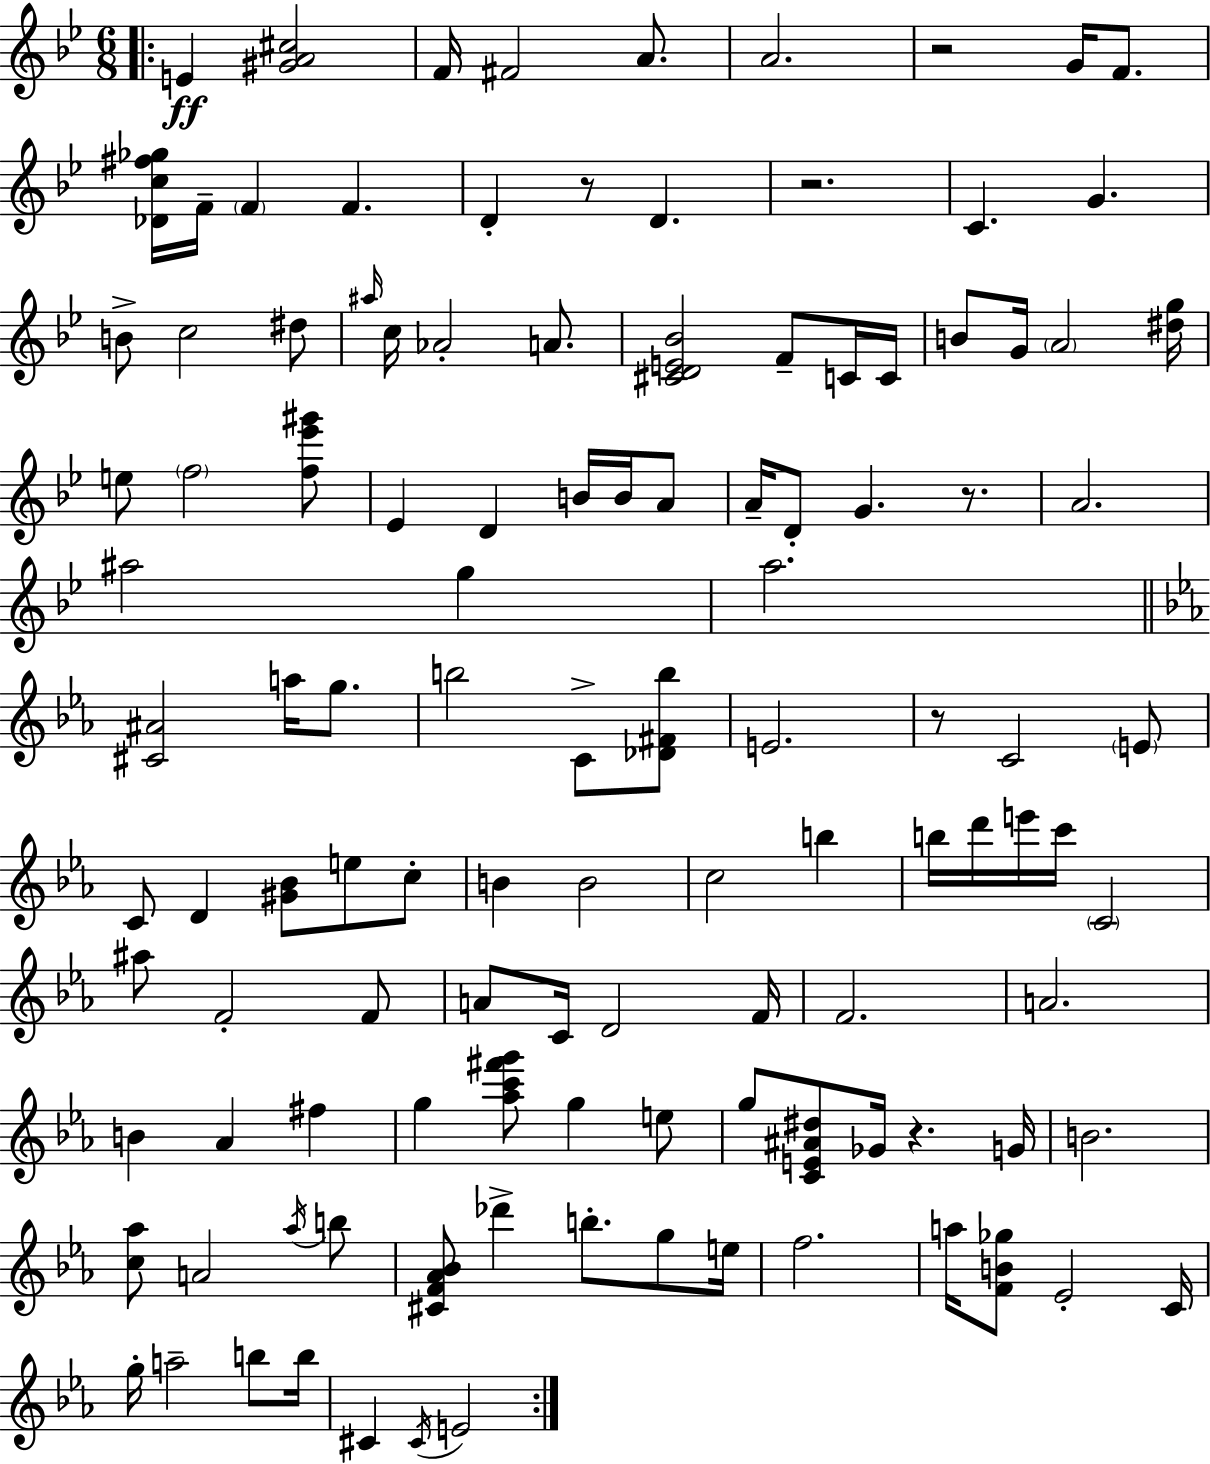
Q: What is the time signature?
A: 6/8